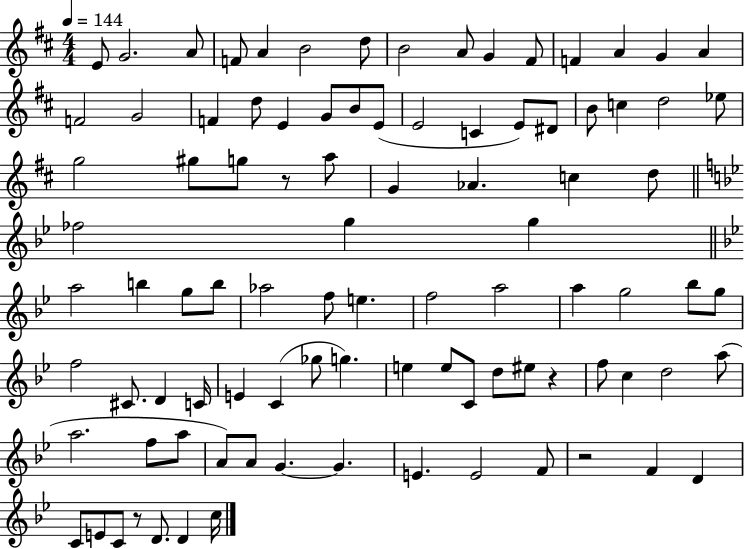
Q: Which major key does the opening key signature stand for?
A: D major